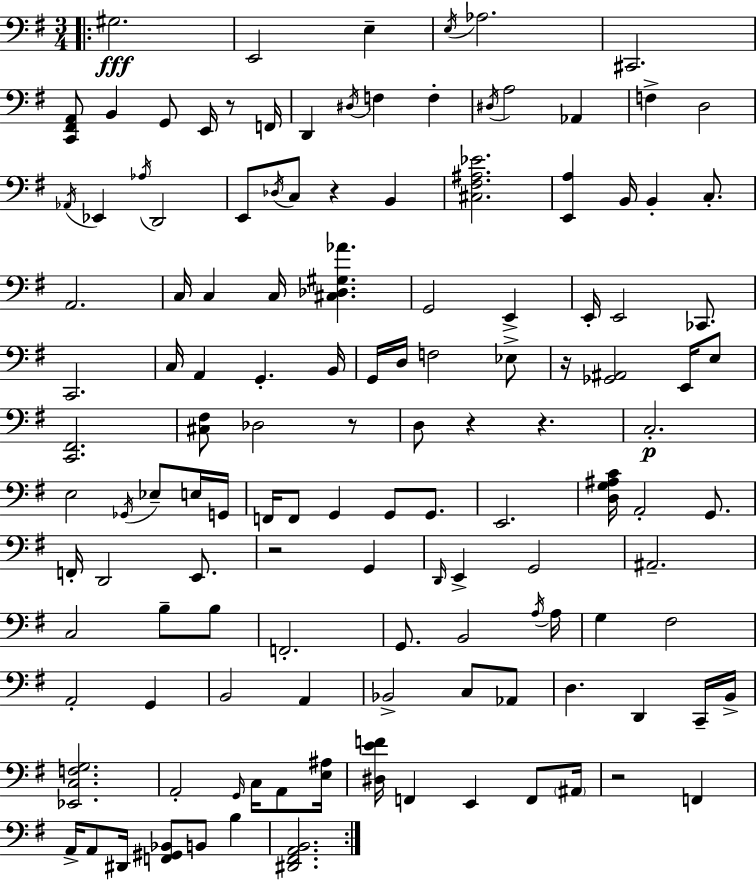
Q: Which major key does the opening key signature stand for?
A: G major